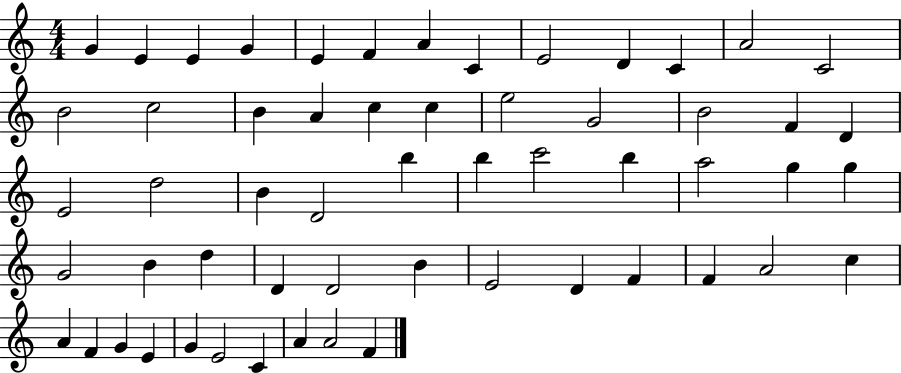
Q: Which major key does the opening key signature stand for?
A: C major